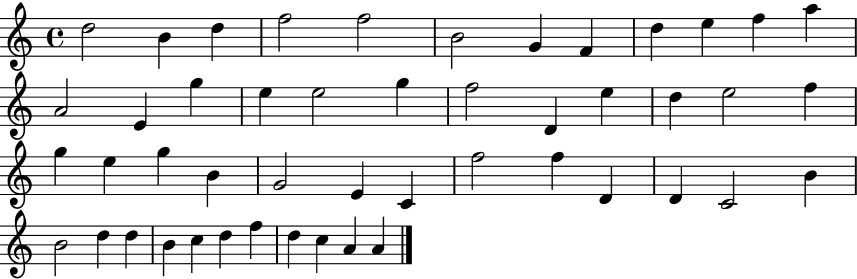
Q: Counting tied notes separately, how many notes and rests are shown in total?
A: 48